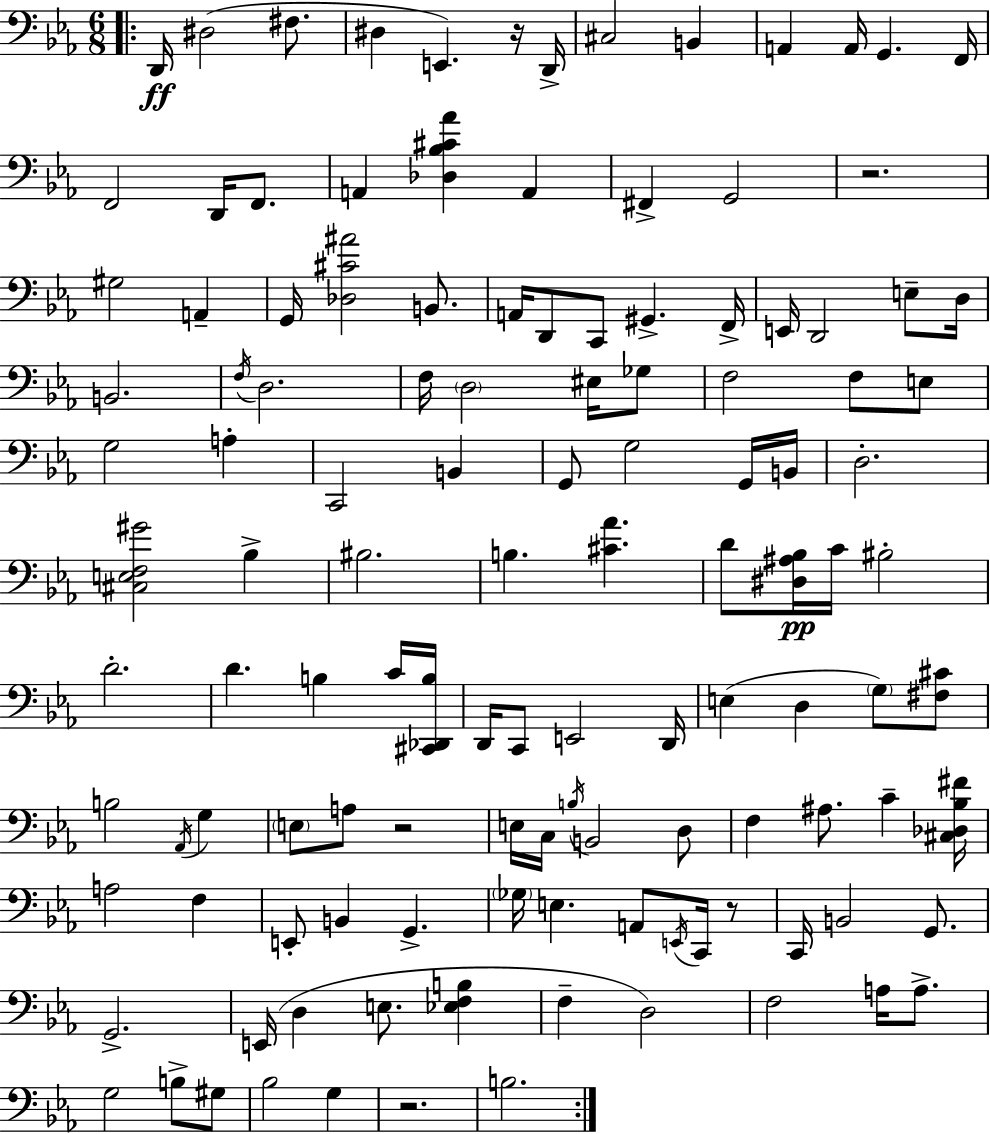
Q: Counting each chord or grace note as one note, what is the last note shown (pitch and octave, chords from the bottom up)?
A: B3